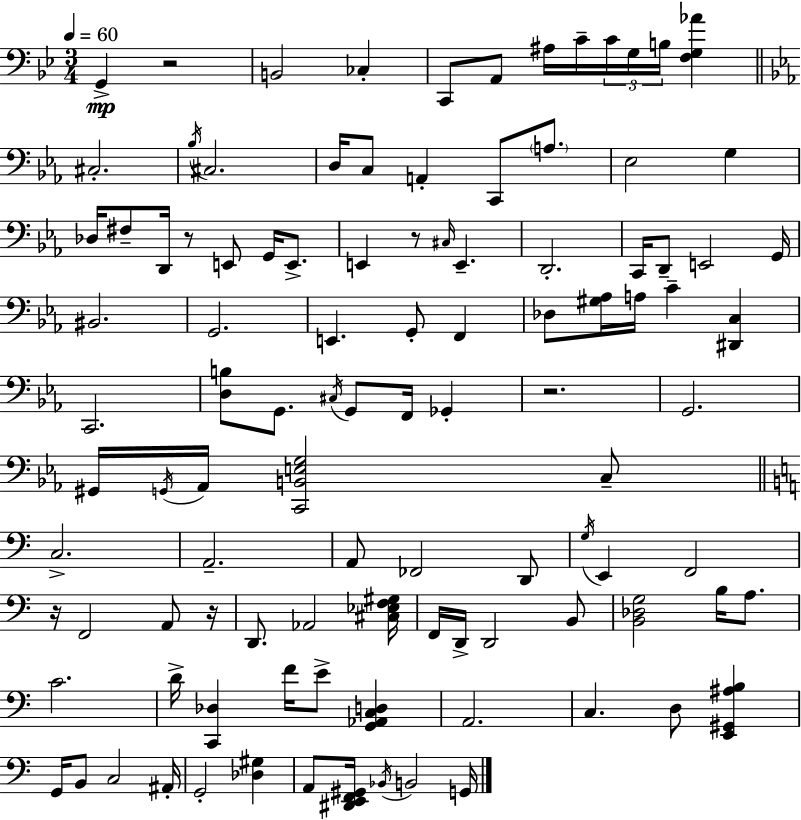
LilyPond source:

{
  \clef bass
  \numericTimeSignature
  \time 3/4
  \key g \minor
  \tempo 4 = 60
  g,4->\mp r2 | b,2 ces4-. | c,8 a,8 ais16 c'16-- \tuplet 3/2 { c'16 g16 b16 } <f g aes'>4 | \bar "||" \break \key ees \major cis2.-. | \acciaccatura { bes16 } cis2. | d16 c8 a,4-. c,8 \parenthesize a8. | ees2 g4 | \break des16 fis8-- d,16 r8 e,8 g,16 e,8.-> | e,4 r8 \grace { cis16 } e,4.-- | d,2.-. | c,16 d,8-- e,2 g,16 | \break bis,2. | g,2. | e,4. g,8-. f,4 | des8 <gis aes>16 a16 c'4-- <dis, c>4 | \break c,2. | <d b>8 g,8. \acciaccatura { cis16 } g,8 f,16 ges,4-. | r2. | g,2. | \break gis,16 \acciaccatura { g,16 } aes,16 <c, b, e g>2 c8-- | \bar "||" \break \key c \major c2.-> | a,2.-- | a,8 fes,2 d,8 | \acciaccatura { g16 } e,4 f,2 | \break r16 f,2 a,8 r16 | d,8. aes,2 <cis ees f gis>16 | f,16 d,16-> d,2 b,8 | <b, des g>2 b16 a8. | \break c'2. | d'16-> <c, des>4 f'16 e'8-> <g, aes, c d>4 | a,2. | c4. d8 <e, gis, ais b>4 | \break g,16 b,8 c2 ais,16-. | g,2-. <des gis>4 | a,8 <dis, e, f, gis,>16 \acciaccatura { bes,16 } b,2 g,16 | \bar "|."
}